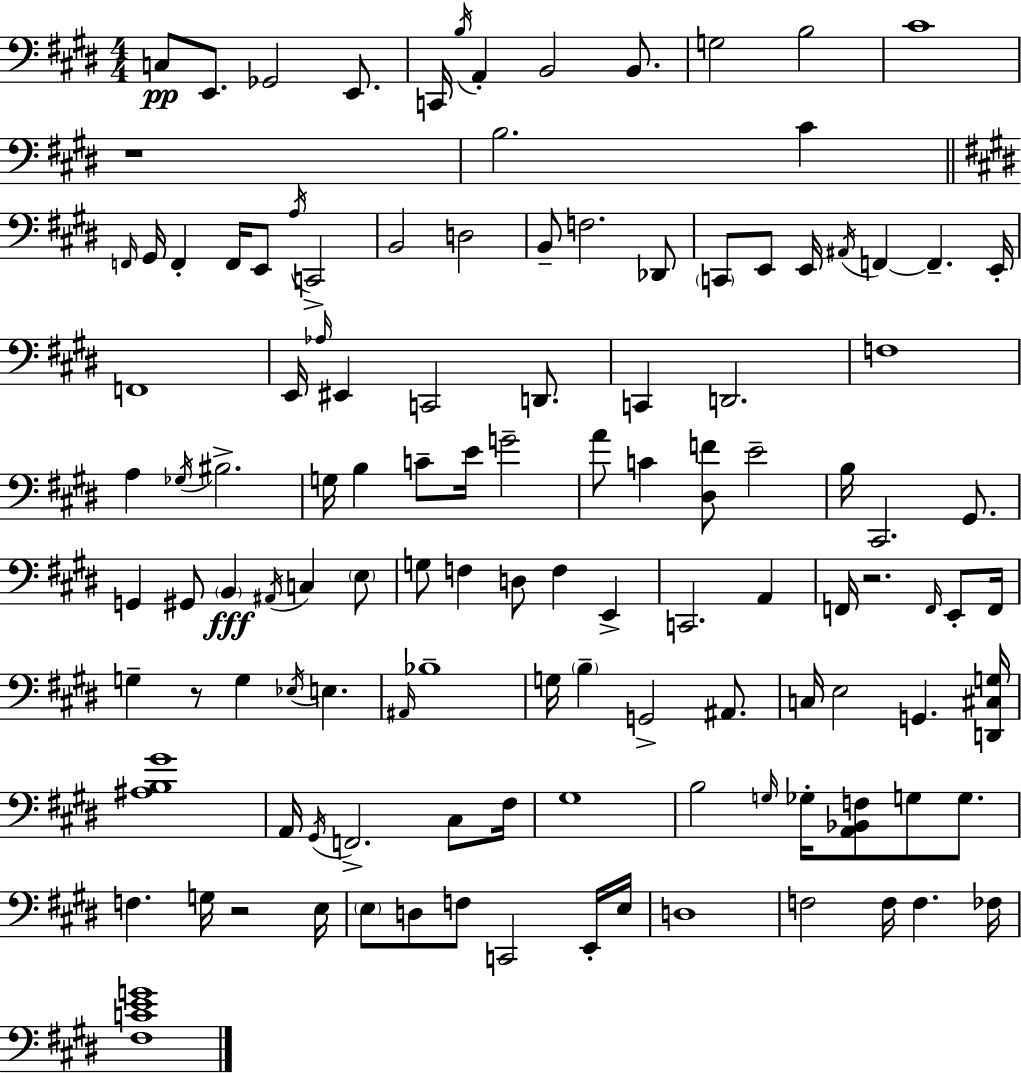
C3/e E2/e. Gb2/h E2/e. C2/s {B3/s} A2/q B2/h B2/e. G3/h B3/h C#4/w R/w B3/h. C#4/q {F2/s} G#2/s F2/q F2/s E2/e {A3/s} C2/h B2/h D3/h B2/e F3/h. Db2/e C2/e E2/e E2/s {A#2/s} F2/q F2/q. E2/s F2/w E2/s {Ab3/s} E#2/q C2/h D2/e. C2/q D2/h. F3/w A3/q {Gb3/s} B#3/h. G3/s B3/q C4/e E4/s G4/h A4/e C4/q [D#3,F4]/e E4/h B3/s C#2/h. G#2/e. G2/q G#2/e B2/q {A#2/s} C3/q E3/e G3/e F3/q D3/e F3/q E2/q C2/h. A2/q F2/s R/h. {F2/s} E2/e F2/s G3/q R/e G3/q {Eb3/s} E3/q. {A#2/s} Bb3/w G3/s B3/q G2/h A#2/e. C3/s E3/h G2/q. [D2,C#3,G3]/s [A#3,B3,G#4]/w A2/s {G#2/s} F2/h. C#3/e F#3/s G#3/w B3/h {G3/s} Gb3/s [A2,Bb2,F3]/e G3/e G3/e. F3/q. G3/s R/h E3/s E3/e D3/e F3/e C2/h E2/s E3/s D3/w F3/h F3/s F3/q. Fb3/s [F#3,C4,E4,G4]/w